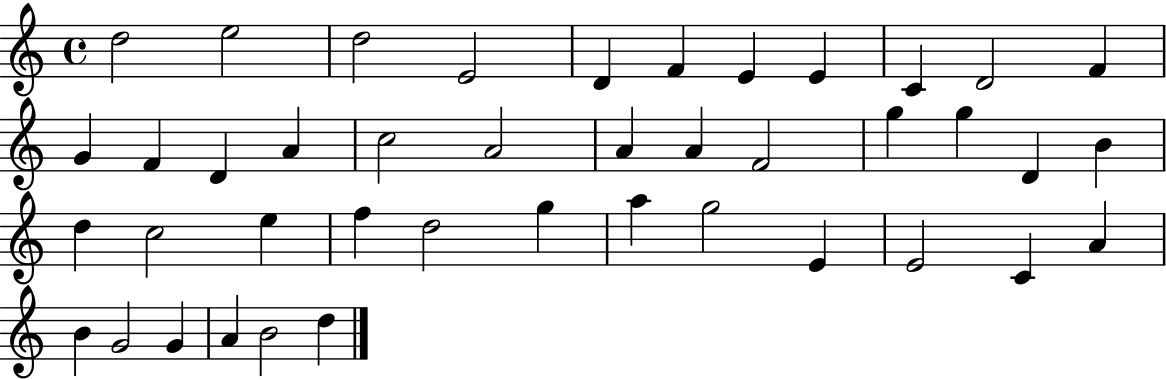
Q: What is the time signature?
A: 4/4